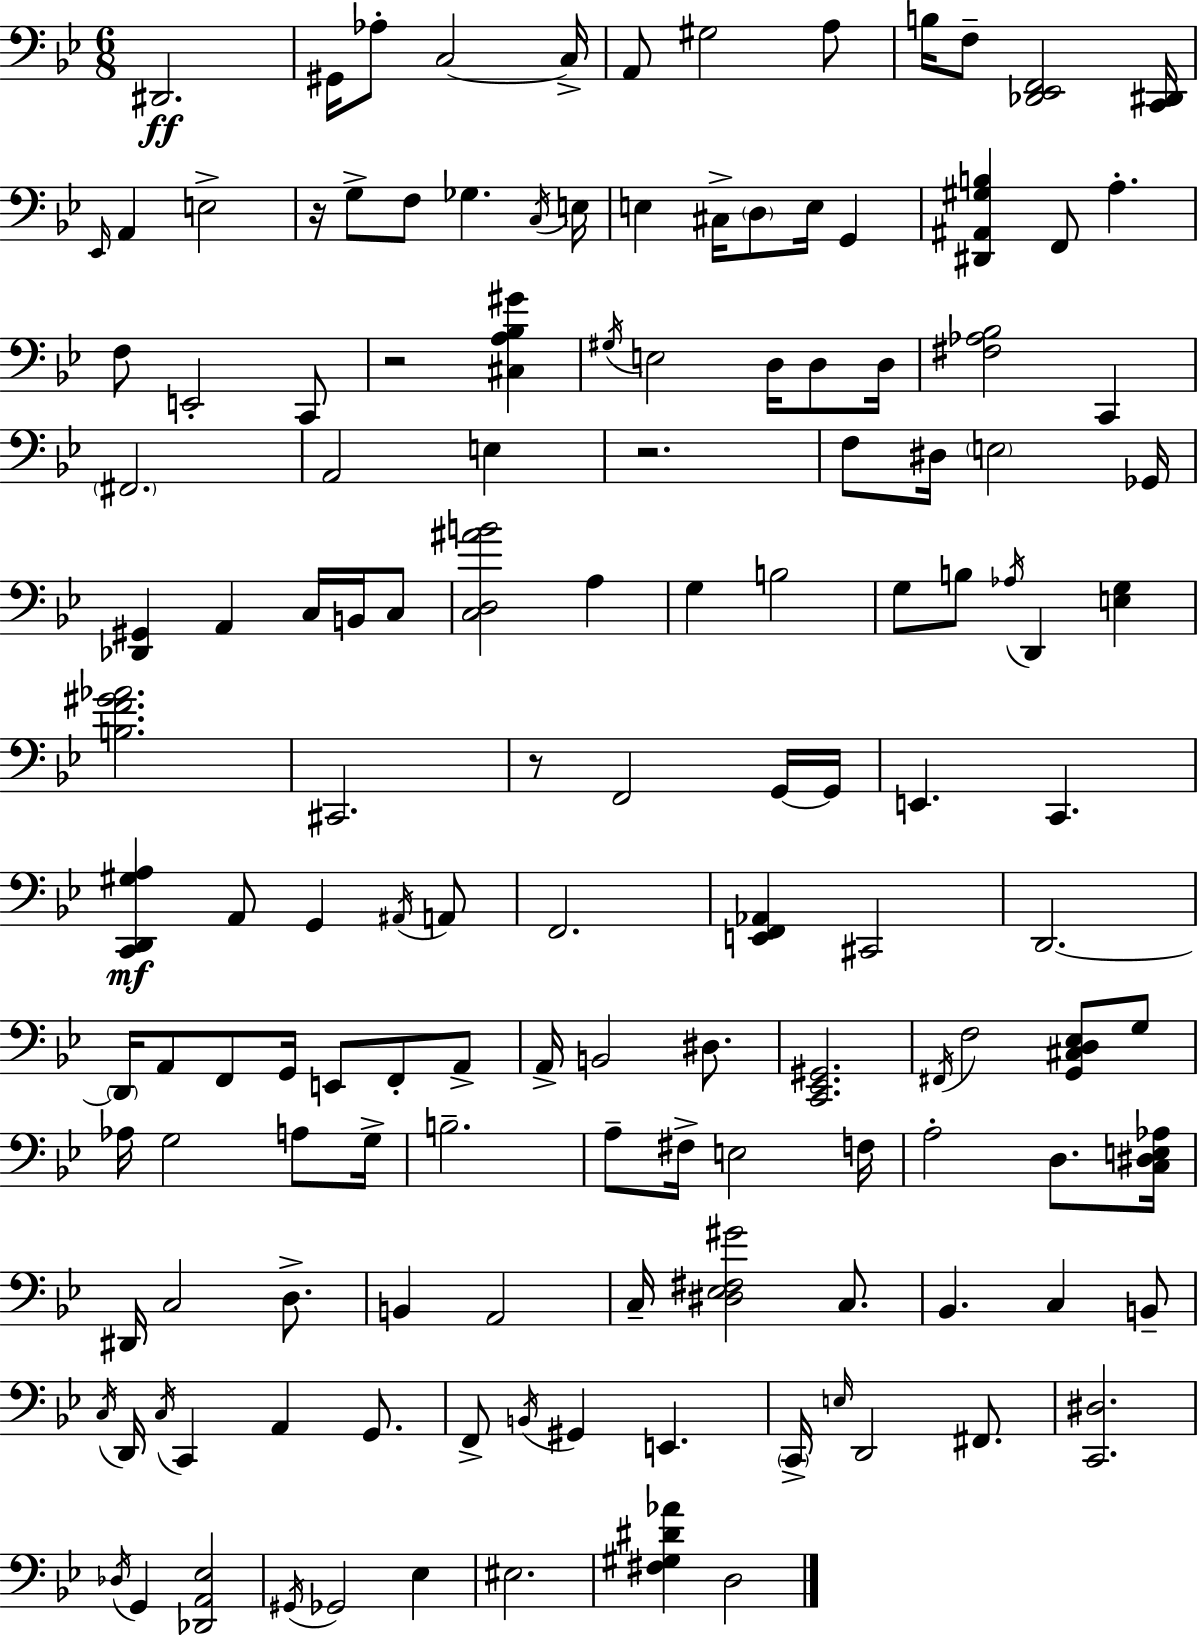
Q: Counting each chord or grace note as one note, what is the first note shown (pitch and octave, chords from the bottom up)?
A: D#2